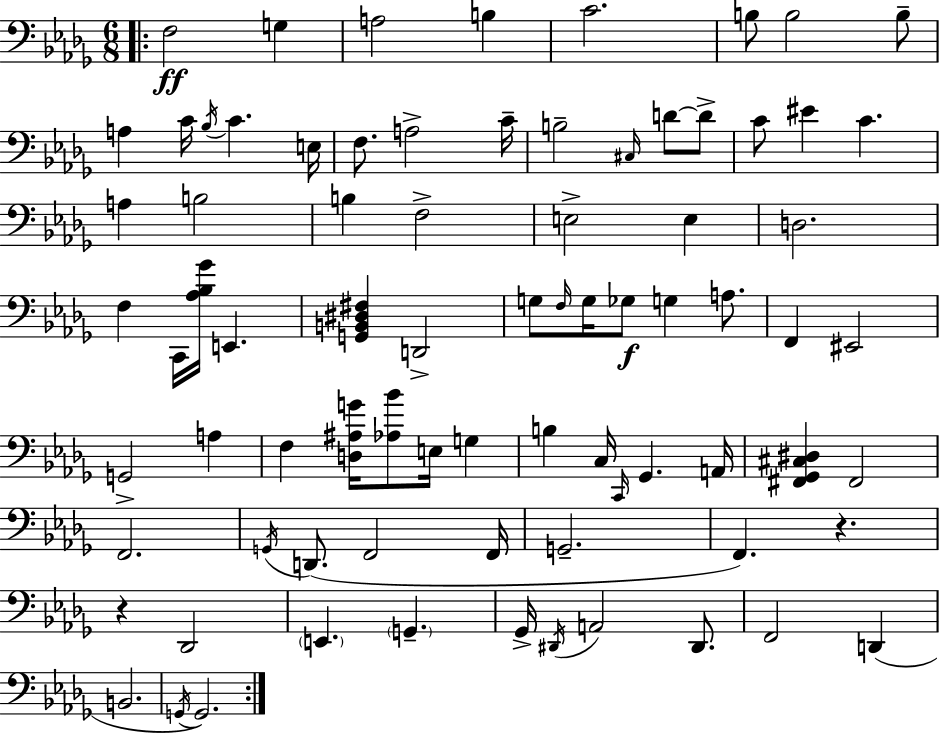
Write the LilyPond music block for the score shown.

{
  \clef bass
  \numericTimeSignature
  \time 6/8
  \key bes \minor
  \repeat volta 2 { \bar ".|:" f2\ff g4 | a2 b4 | c'2. | b8 b2 b8-- | \break a4 c'16 \acciaccatura { bes16 } c'4. e16 | f8. a2-> c'16-- | b2-- \grace { cis16 } d'8~ d'8-> | c'8 eis'4 c'4. | \break a4 b2 | b4 f2-> | e2-> e4 | d2. | \break f4 c,16 <aes bes ges'>16 e,4. | <g, b, dis fis>4 d,2-> | g8 \grace { f16 } g16 ges8\f g4 a8. | f,4 eis,2 | \break g,2-> a4 | f4 <d ais g'>16 <aes bes'>8 e16 g4 | b4 c16 \grace { c,16 } ges,4. a,16 | <fis, ges, cis dis>4 fis,2 | \break f,2. | \acciaccatura { g,16 } d,8.( f,2 f,16 | g,2.-- | f,4.) r4. | \break r4 des,2 | \parenthesize e,4. \parenthesize g,4.-- | ges,16-> \acciaccatura { dis,16 } a,2 dis,8. | f,2 d,4( | \break b,2. | \acciaccatura { g,16 } g,2.) | }
}